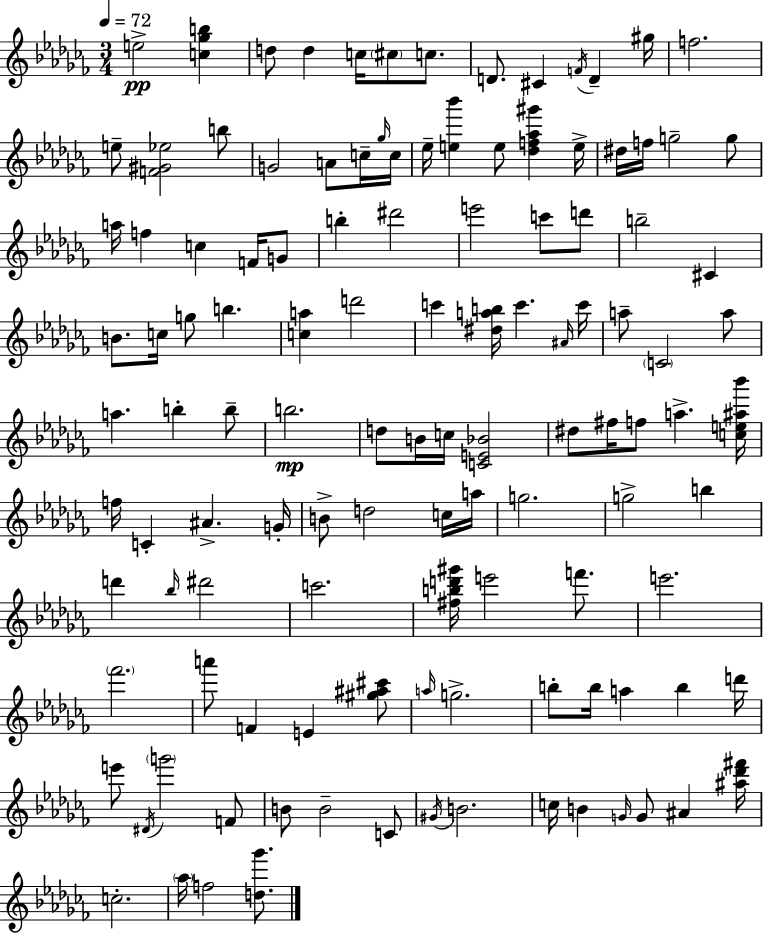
E5/h [C5,Gb5,B5]/q D5/e D5/q C5/s C#5/e C5/e. D4/e. C#4/q {F4/s} D4/q G#5/s F5/h. E5/e [F4,G#4,Eb5]/h B5/e G4/h A4/e C5/s {Gb5/s} C5/s Eb5/s [E5,Bb6]/q E5/e [Db5,F5,Ab5,G#6]/q E5/s D#5/s F5/s G5/h G5/e A5/s F5/q C5/q F4/s G4/e B5/q D#6/h E6/h C6/e D6/e B5/h C#4/q B4/e. C5/s G5/e B5/q. [C5,A5]/q D6/h C6/q [D#5,A5,B5]/s C6/q. {A#4/s} C6/s A5/e C4/h A5/e A5/q. B5/q B5/e B5/h. D5/e B4/s C5/s [C4,E4,Bb4]/h D#5/e F#5/s F5/e A5/q. [C5,E5,A#5,Bb6]/s F5/s C4/q A#4/q. G4/s B4/e D5/h C5/s A5/s G5/h. G5/h B5/q D6/q {Bb5/s} D#6/h C6/h. [F#5,B5,D6,G#6]/s E6/h F6/e. E6/h. Fb6/h. A6/e F4/q E4/q [G#5,A#5,C#6]/e {A5/s} G5/h. B5/e B5/s A5/q B5/q D6/s E6/e {D#4/s} G6/h F4/e B4/e B4/h C4/e {G#4/s} B4/h. C5/s B4/q {G4/s} G4/e A#4/q [A#5,Db6,F#6]/s C5/h. Ab5/s F5/h [D5,Gb6]/e.